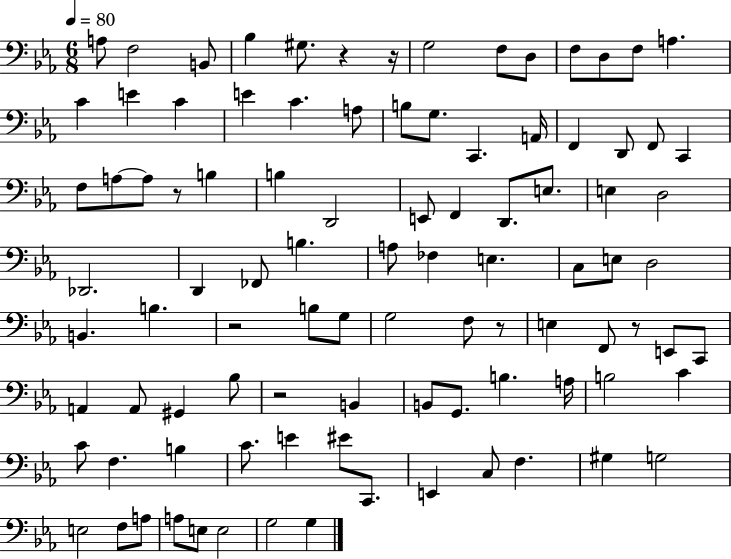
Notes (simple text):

A3/e F3/h B2/e Bb3/q G#3/e. R/q R/s G3/h F3/e D3/e F3/e D3/e F3/e A3/q. C4/q E4/q C4/q E4/q C4/q. A3/e B3/e G3/e. C2/q. A2/s F2/q D2/e F2/e C2/q F3/e A3/e A3/e R/e B3/q B3/q D2/h E2/e F2/q D2/e. E3/e. E3/q D3/h Db2/h. D2/q Fb2/e B3/q. A3/e Fb3/q E3/q. C3/e E3/e D3/h B2/q. B3/q. R/h B3/e G3/e G3/h F3/e R/e E3/q F2/e R/e E2/e C2/e A2/q A2/e G#2/q Bb3/e R/h B2/q B2/e G2/e. B3/q. A3/s B3/h C4/q C4/e F3/q. B3/q C4/e. E4/q E#4/e C2/e. E2/q C3/e F3/q. G#3/q G3/h E3/h F3/e A3/e A3/e E3/e E3/h G3/h G3/q